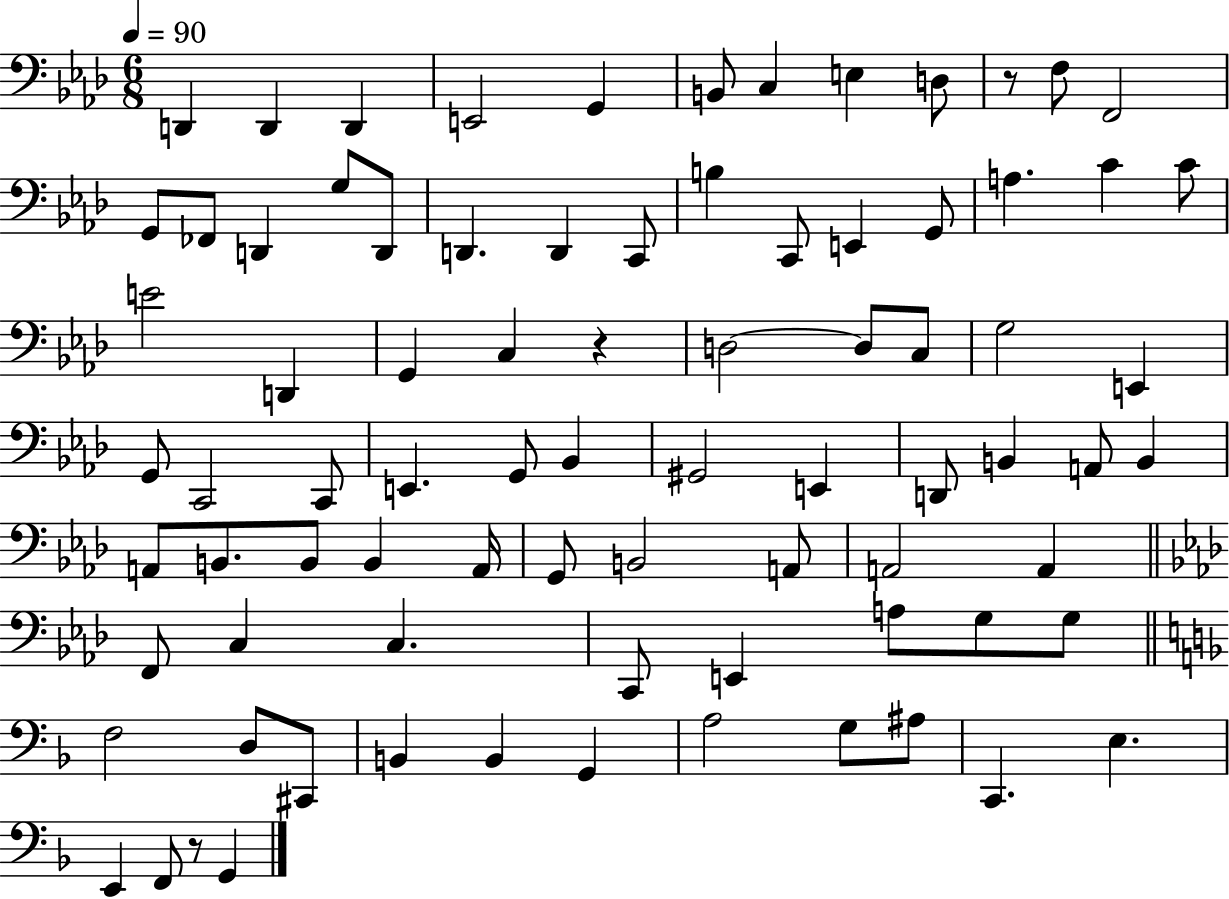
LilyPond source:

{
  \clef bass
  \numericTimeSignature
  \time 6/8
  \key aes \major
  \tempo 4 = 90
  d,4 d,4 d,4 | e,2 g,4 | b,8 c4 e4 d8 | r8 f8 f,2 | \break g,8 fes,8 d,4 g8 d,8 | d,4. d,4 c,8 | b4 c,8 e,4 g,8 | a4. c'4 c'8 | \break e'2 d,4 | g,4 c4 r4 | d2~ d8 c8 | g2 e,4 | \break g,8 c,2 c,8 | e,4. g,8 bes,4 | gis,2 e,4 | d,8 b,4 a,8 b,4 | \break a,8 b,8. b,8 b,4 a,16 | g,8 b,2 a,8 | a,2 a,4 | \bar "||" \break \key aes \major f,8 c4 c4. | c,8 e,4 a8 g8 g8 | \bar "||" \break \key d \minor f2 d8 cis,8 | b,4 b,4 g,4 | a2 g8 ais8 | c,4. e4. | \break e,4 f,8 r8 g,4 | \bar "|."
}